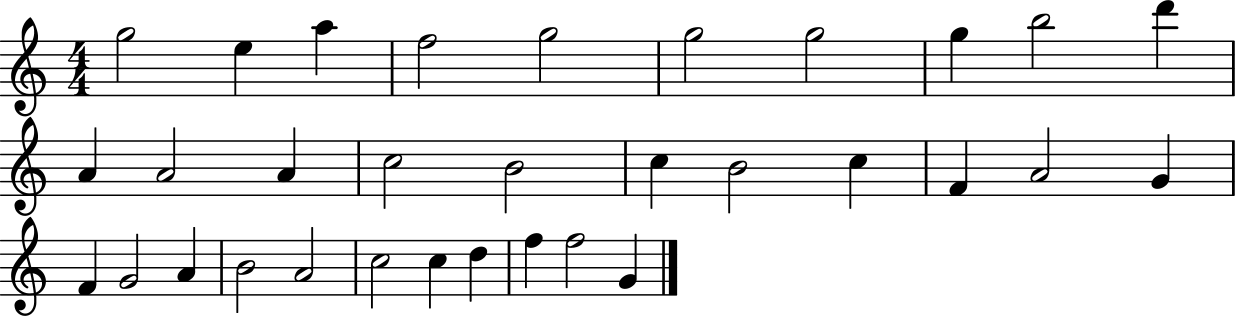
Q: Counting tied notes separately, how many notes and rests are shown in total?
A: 32